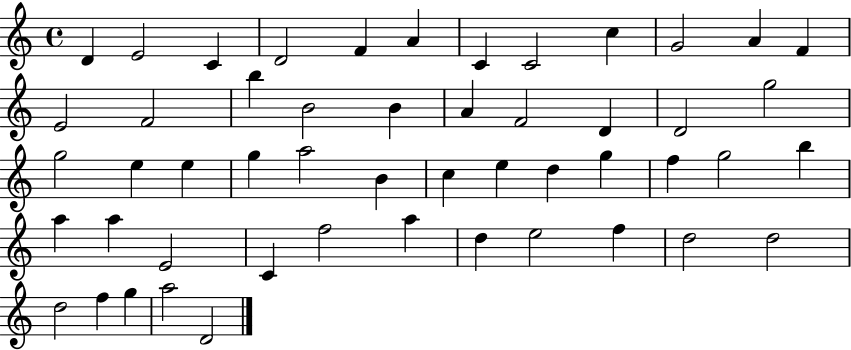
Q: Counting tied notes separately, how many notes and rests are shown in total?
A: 51